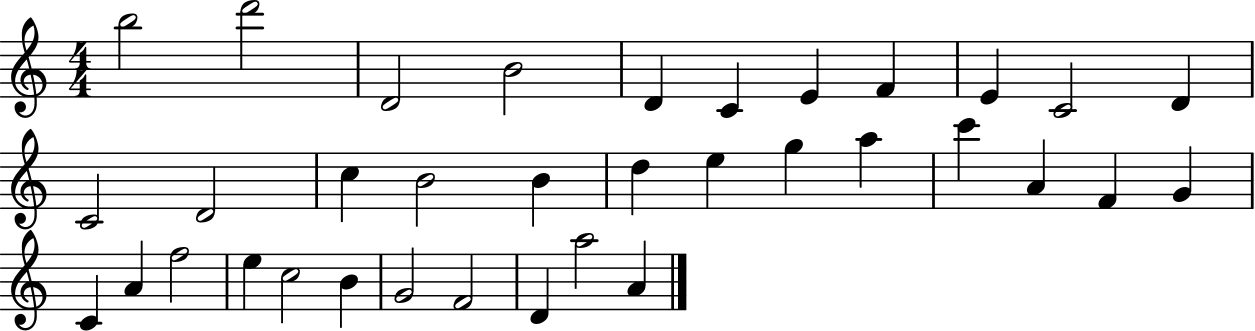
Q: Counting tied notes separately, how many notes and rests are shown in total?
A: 35